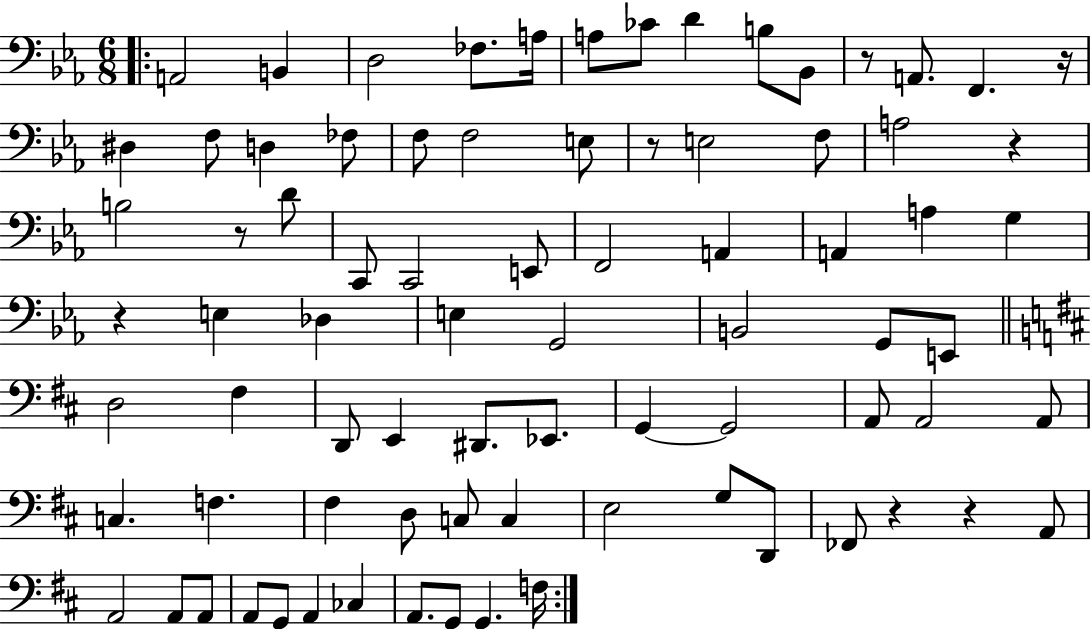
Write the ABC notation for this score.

X:1
T:
M:6/8
L:1/8
K:Eb clef=bass
|: =A,,4 =B,,2 | D,4 _F,3/2 =A,/2 | =A, _C D2 =B, _B,, | z =A,,3/2 F,,3 z/2 |
^D,2 F, =D,2 _F, | F, F,4 =E, | z =E,4 F, | =A,4 z2 |
=B,4 z D | C,, C,,4 =E,, | F,,4 =A,,2 | =A,,2 =A,2 G,2 |
z2 =E,2 _D,2 | =E,2 G,,4 | =B,,4 G,, =E,, ||
K:Bm clef=bass
D,4 F,2 | D,, E,,2 ^D,,3/2 _E,,3/2 | G,,2- G,,4 | A,, A,,4 A,, |
=C,3 =F,3 | F,2 D, =C, =C,2 | E,4 G, D,, | _F,, z2 z2 A,, |
A,,4 A,, A,, | A,, G,, A,,2 _C,2 | A,,3/2 G,, G,,3 =F,/2 :|